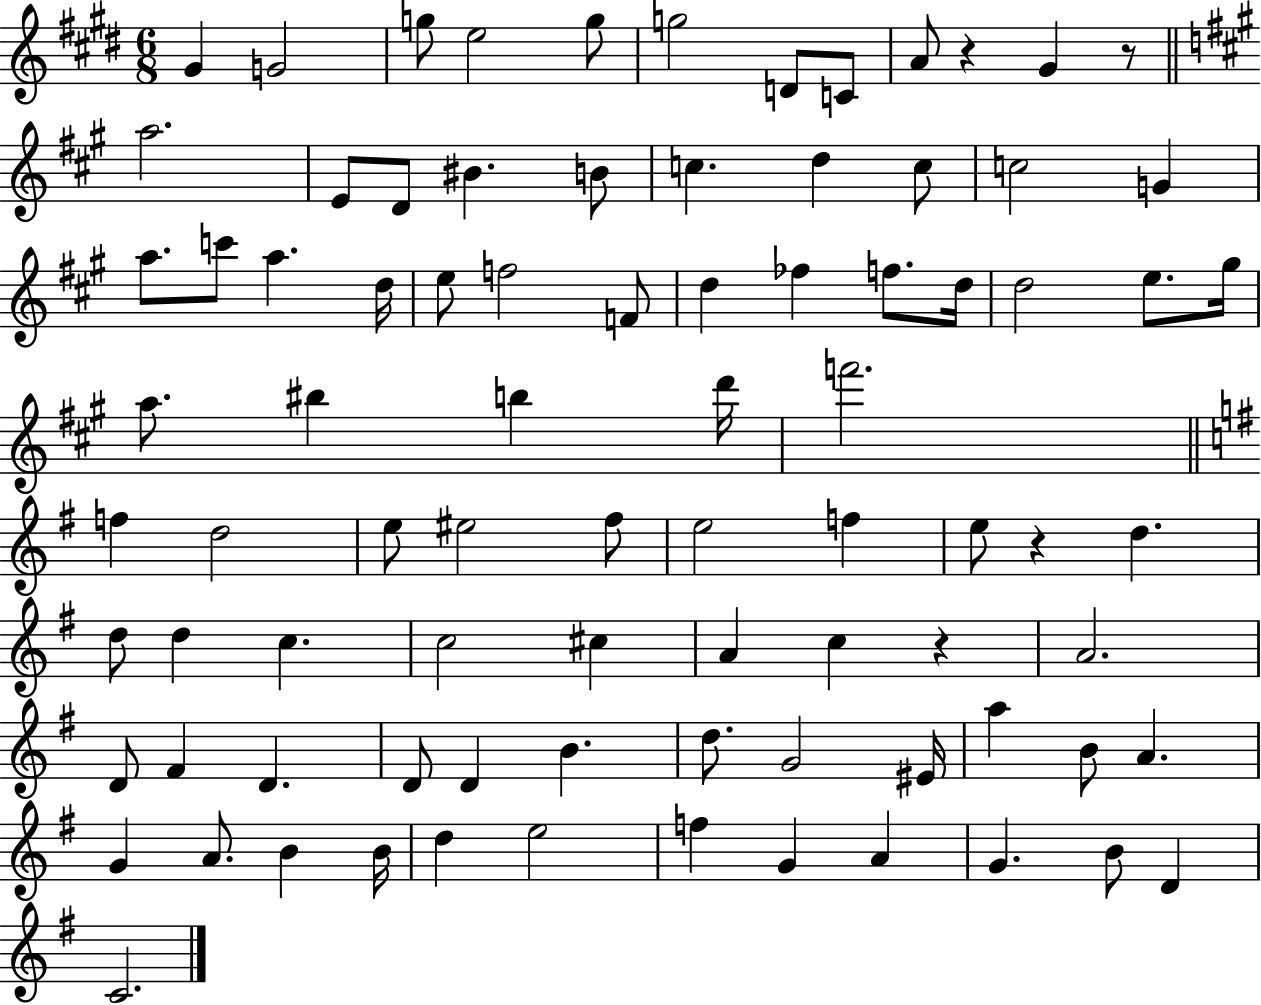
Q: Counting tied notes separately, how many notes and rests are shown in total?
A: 85